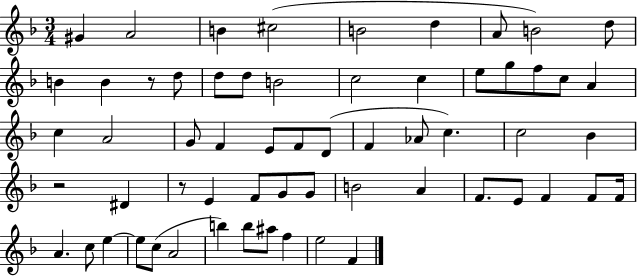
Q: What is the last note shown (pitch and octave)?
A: F4